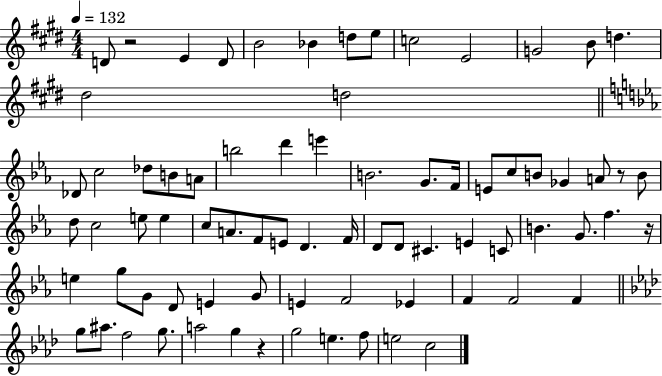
D4/e R/h E4/q D4/e B4/h Bb4/q D5/e E5/e C5/h E4/h G4/h B4/e D5/q. D#5/h D5/h Db4/e C5/h Db5/e B4/e A4/e B5/h D6/q E6/q B4/h. G4/e. F4/s E4/e C5/e B4/e Gb4/q A4/e R/e B4/e D5/e C5/h E5/e E5/q C5/e A4/e. F4/e E4/e D4/q. F4/s D4/e D4/e C#4/q. E4/q C4/e B4/q. G4/e. F5/q. R/s E5/q G5/e G4/e D4/e E4/q G4/e E4/q F4/h Eb4/q F4/q F4/h F4/q G5/e A#5/e. F5/h G5/e. A5/h G5/q R/q G5/h E5/q. F5/e E5/h C5/h